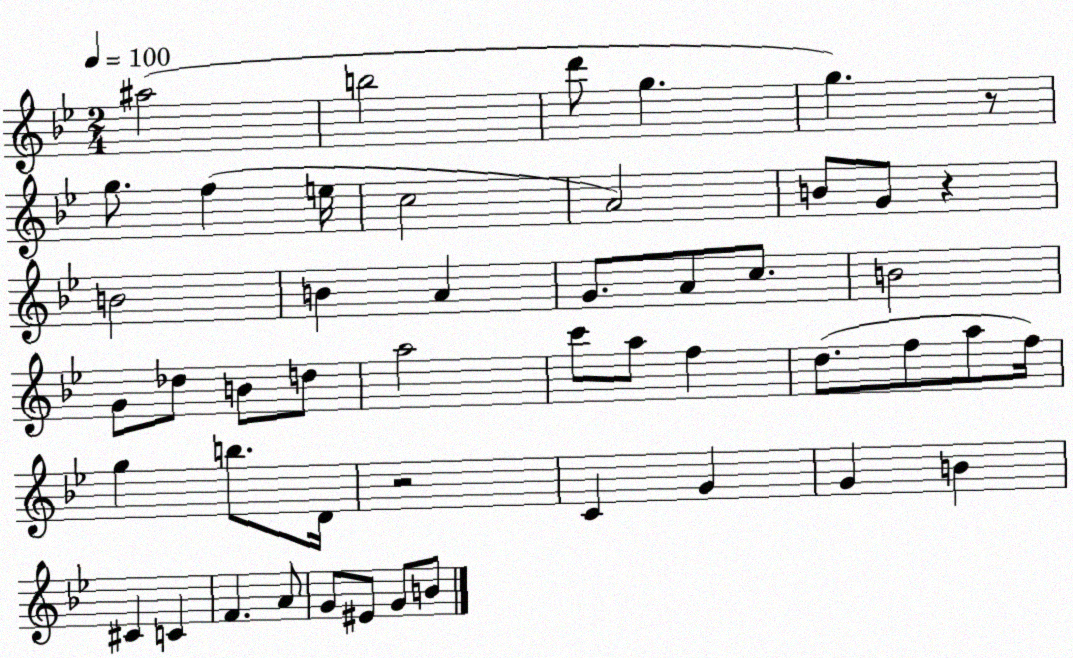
X:1
T:
M:2/4
L:1/8
Q:1/4=100
K:Bb
(^a4 | =b4 | d' g3 | g3) z |
g3/2 (f2 =e/2 | c4 | A4) | =B G z2 |
=B4 | =B2 A2 | G3/2 A c3/2 | =B4 |
G _d =B =d | a4 | c' a f2 | (d3/2 f a f/2) |
g2 =b3/2 D/2 | z4 | C2 G2 | G2 =B2 |
^C2 =C2 | F3 A | G ^E G =B |]